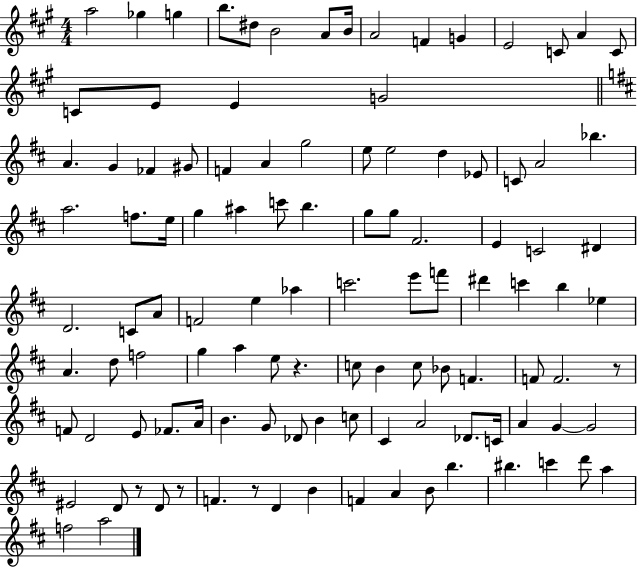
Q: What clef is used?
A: treble